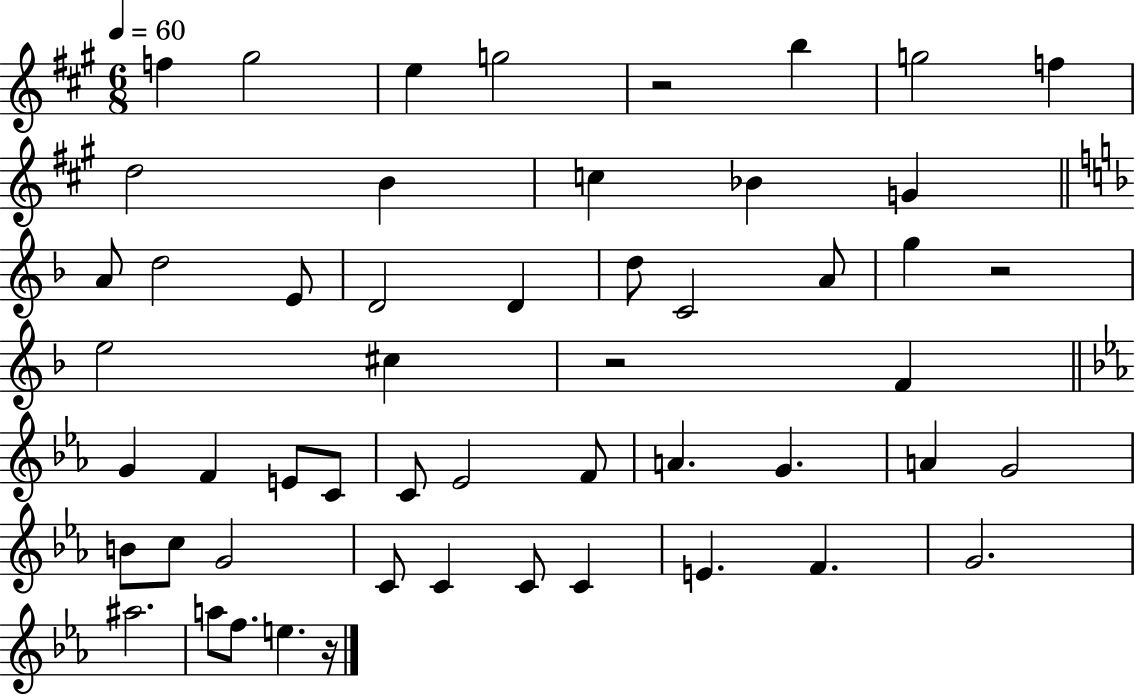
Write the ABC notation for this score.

X:1
T:
M:6/8
L:1/8
Q:1/4=60
K:A
=f2 g4 | e2 =g4 | z4 b2 | =g4 =f2 |
d4 B2 | =c2 _B2 =G2 ||
K:F
A d4 E | D4 D2 | d C4 A | g2 z4 |
e4 ^c2 | z4 F2 ||
K:Cm
G2 F2 =E C | C E4 F | =A3 G3 | =A2 G4 |
=B c G4 | C C2 C C2 | =E3 F3 | G6 |
^a6 | =a f3/2 =e3 z/2 |]